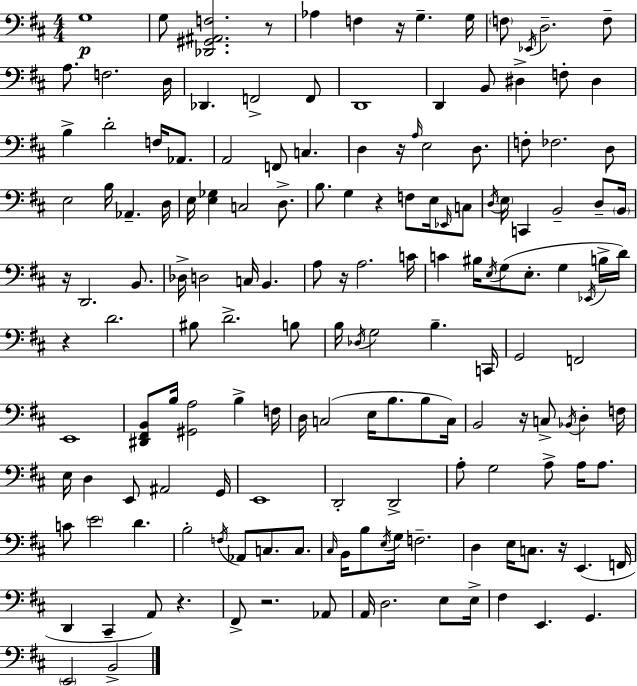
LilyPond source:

{
  \clef bass
  \numericTimeSignature
  \time 4/4
  \key d \major
  g1\p | g8 <des, gis, ais, f>2. r8 | aes4 f4 r16 g4.-- g16 | \parenthesize f8 \acciaccatura { ees,16 } d2.-- f8-- | \break a8. f2. d16 | des,4. f,2-> f,8 | d,1 | d,4 b,8 dis4-> f8-. dis4 | \break b4-> d'2-. f16 aes,8. | a,2 f,8 c4. | d4 r16 \grace { a16 } e2 d8. | f8-. fes2. d8 | \break e2 b16 aes,4.-- d16 | e16 <e ges>4 c2 d8.-> | b8. g4 r4 f8 e16 \grace { ees,16 } c8 | \acciaccatura { d16 } \parenthesize e16 c,4 b,2-- d8-- \parenthesize b,16 | \break r16 d,2. b,8. | des16-> d2 c16 b,4. | a8 r16 a2. c'16 | c'4 bis16 \acciaccatura { e16 } g8( e8.-. g4 \acciaccatura { ees,16 } b16-> d'16) | \break r4 d'2. | bis8 d'2.-> b8 | b16 \acciaccatura { des16 } g2 b4.-- c,16 | g,2 f,2 | \break e,1 | <dis, fis, b,>8 b16 <gis, a>2 b4-> f16 | d16 c2( e16 b8. b8 c16) | b,2 r16 c8-> \acciaccatura { bes,16 } d4-. f16 | \break e16 d4 e,8 ais,2 g,16 | e,1 | d,2-. d,2-> | a8-. g2 a8-> a16 a8. | \break c'8 \parenthesize e'2 d'4. | b2-. \acciaccatura { f16 } aes,8 c8. c8. | \grace { cis16 } b,16 b8 \acciaccatura { e16 } g16 f2.-- | d4 e16 c8. r16 e,4.( f,16 | \break d,4 cis,4-- a,8) r4. | fis,8-> r2. aes,8 | a,16 d2. e8 e16-> | fis4 e,4. g,4. | \break \parenthesize e,2 b,2-> | \bar "|."
}